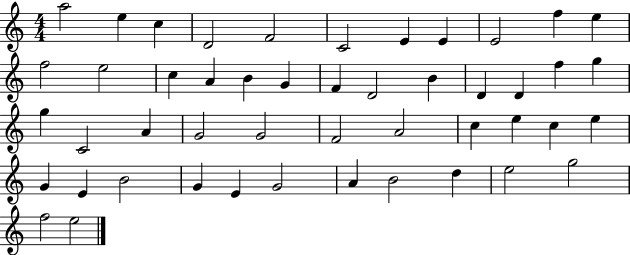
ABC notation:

X:1
T:
M:4/4
L:1/8
K:C
a4 e2 c2 | D4 F4 | C4 E2 E2 | E4 f2 e2 |
f4 e4 | c2 A2 B2 G2 | F2 D4 B2 | D2 D2 f2 g2 |
g2 C4 A2 | G4 G4 | F4 A4 | c2 e2 c2 e2 |
G2 E2 B4 | G2 E2 G4 | A2 B4 d2 | e4 g4 |
f4 e4 |]